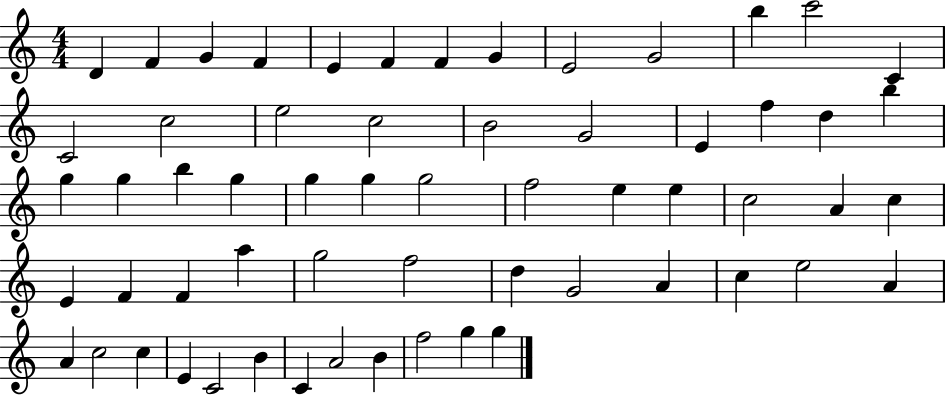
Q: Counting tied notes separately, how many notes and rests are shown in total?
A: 60